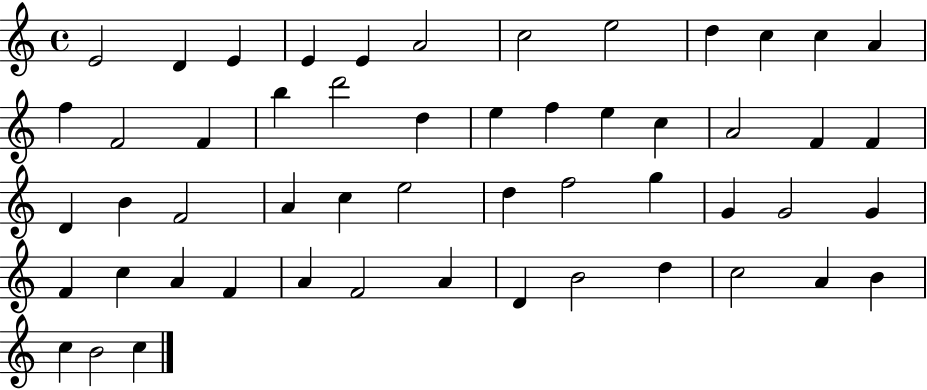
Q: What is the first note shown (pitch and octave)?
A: E4